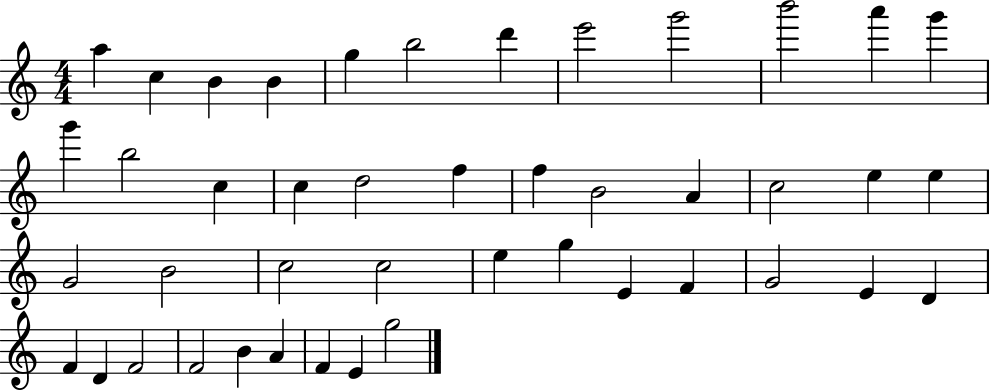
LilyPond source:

{
  \clef treble
  \numericTimeSignature
  \time 4/4
  \key c \major
  a''4 c''4 b'4 b'4 | g''4 b''2 d'''4 | e'''2 g'''2 | b'''2 a'''4 g'''4 | \break g'''4 b''2 c''4 | c''4 d''2 f''4 | f''4 b'2 a'4 | c''2 e''4 e''4 | \break g'2 b'2 | c''2 c''2 | e''4 g''4 e'4 f'4 | g'2 e'4 d'4 | \break f'4 d'4 f'2 | f'2 b'4 a'4 | f'4 e'4 g''2 | \bar "|."
}